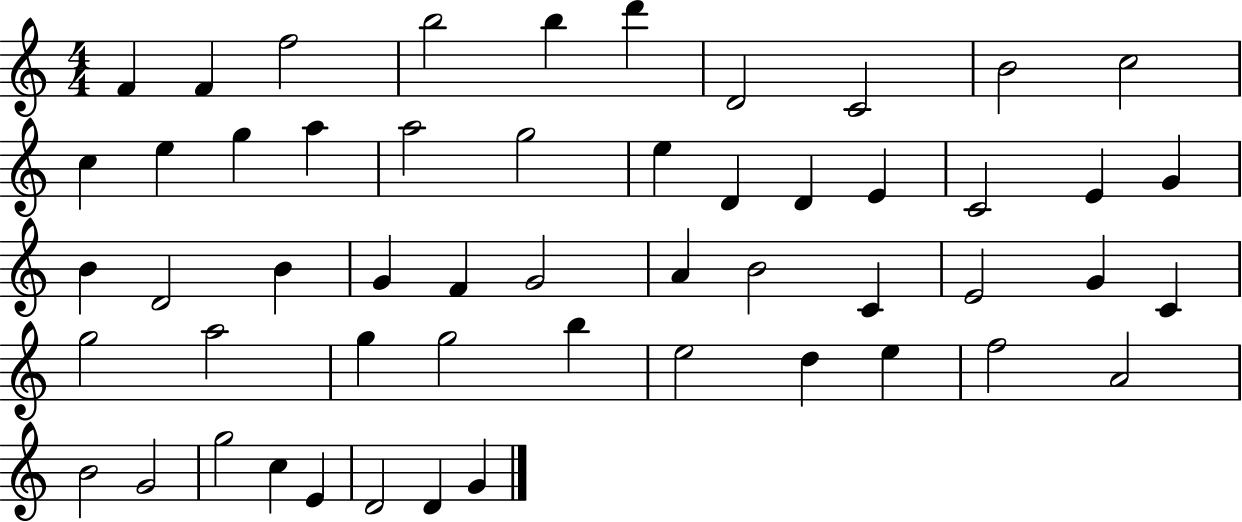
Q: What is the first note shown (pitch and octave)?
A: F4